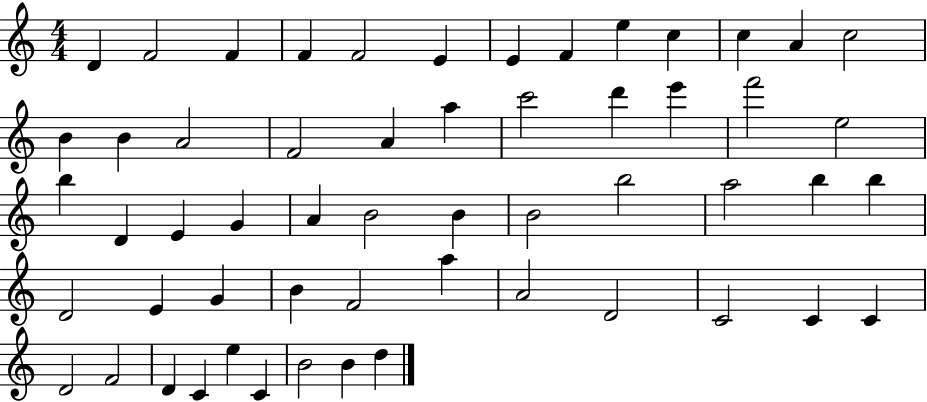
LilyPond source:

{
  \clef treble
  \numericTimeSignature
  \time 4/4
  \key c \major
  d'4 f'2 f'4 | f'4 f'2 e'4 | e'4 f'4 e''4 c''4 | c''4 a'4 c''2 | \break b'4 b'4 a'2 | f'2 a'4 a''4 | c'''2 d'''4 e'''4 | f'''2 e''2 | \break b''4 d'4 e'4 g'4 | a'4 b'2 b'4 | b'2 b''2 | a''2 b''4 b''4 | \break d'2 e'4 g'4 | b'4 f'2 a''4 | a'2 d'2 | c'2 c'4 c'4 | \break d'2 f'2 | d'4 c'4 e''4 c'4 | b'2 b'4 d''4 | \bar "|."
}